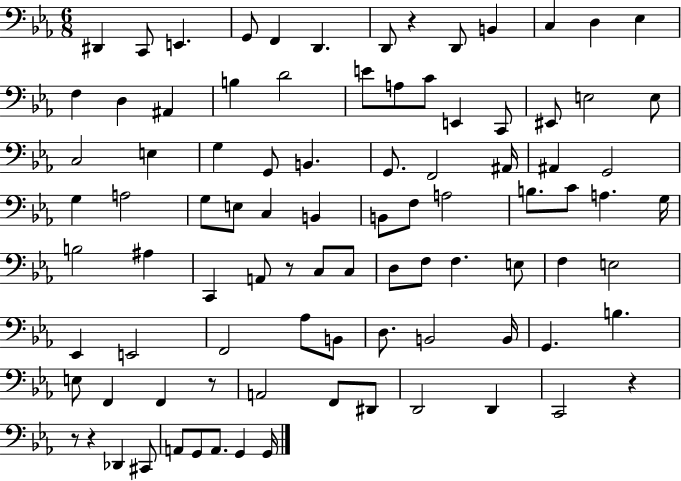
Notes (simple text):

D#2/q C2/e E2/q. G2/e F2/q D2/q. D2/e R/q D2/e B2/q C3/q D3/q Eb3/q F3/q D3/q A#2/q B3/q D4/h E4/e A3/e C4/e E2/q C2/e E#2/e E3/h E3/e C3/h E3/q G3/q G2/e B2/q. G2/e. F2/h A#2/s A#2/q G2/h G3/q A3/h G3/e E3/e C3/q B2/q B2/e F3/e A3/h B3/e. C4/e A3/q. G3/s B3/h A#3/q C2/q A2/e R/e C3/e C3/e D3/e F3/e F3/q. E3/e F3/q E3/h Eb2/q E2/h F2/h Ab3/e B2/e D3/e. B2/h B2/s G2/q. B3/q. E3/e F2/q F2/q R/e A2/h F2/e D#2/e D2/h D2/q C2/h R/q R/e R/q Db2/q C#2/e A2/e G2/e A2/e. G2/q G2/s